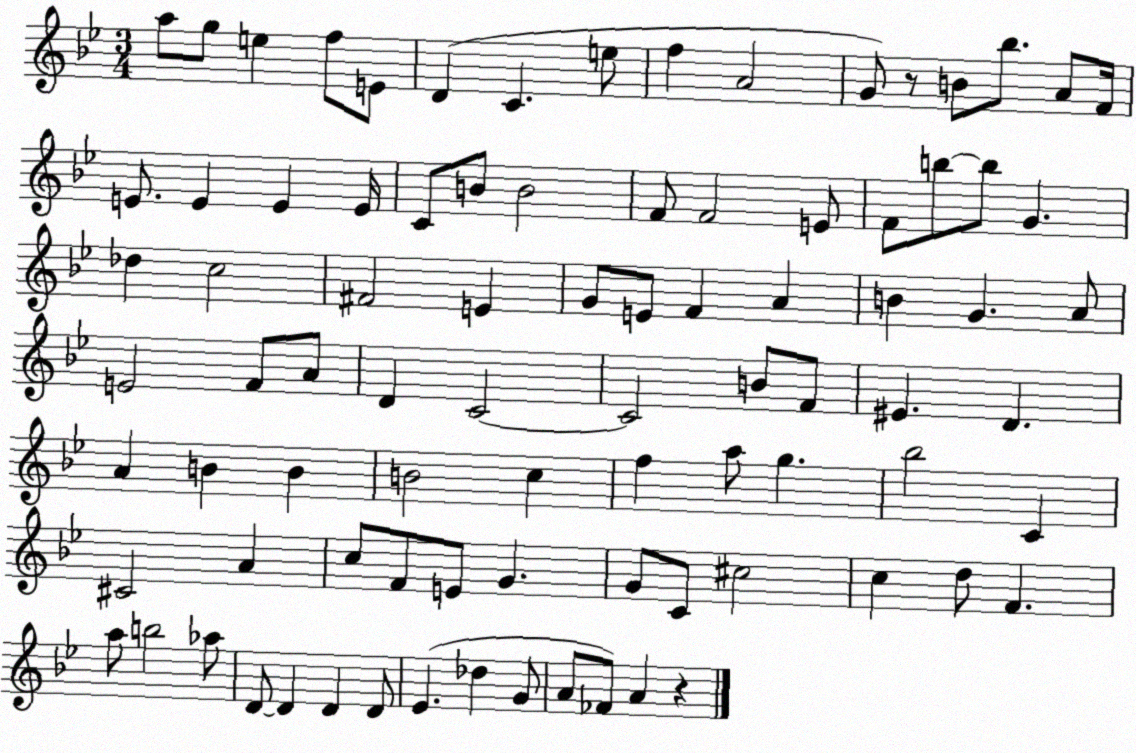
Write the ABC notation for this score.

X:1
T:
M:3/4
L:1/8
K:Bb
a g =e2 f =E | (D2 C3 =e | f2 A4 | G) z =B _b3/2 A F/2 |
=E3/2 =E2 =E2 =E/2 | C =B =B4 | F F4 =E | F =b- =b G3 |
_d2 c4 | ^F4 =E2 | G =E F2 A2 | =B2 G3 A |
=E4 F A | D2 C4- | C4 =B F | ^E3 D3 |
A2 =B2 =B2 | =B4 c2 | f2 a g3 | b4 C2 |
^C4 A2 | c F =E G3 | G C ^c4 | c2 d F3 |
a =b4 _a | D- D2 D2 D | (E3 _d2 G | A _F) A2 z2 |]